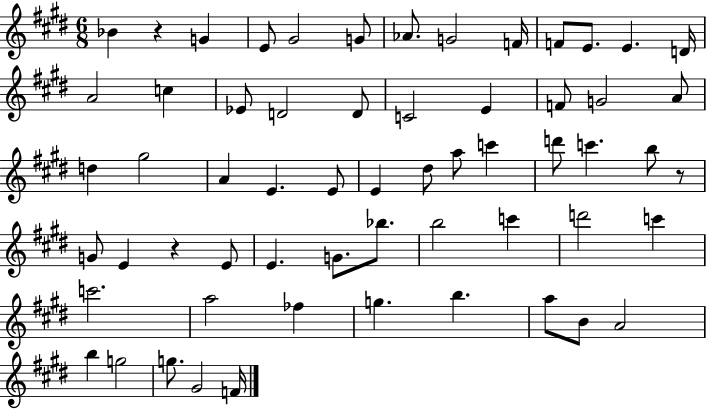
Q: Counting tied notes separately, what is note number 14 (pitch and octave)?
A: C5